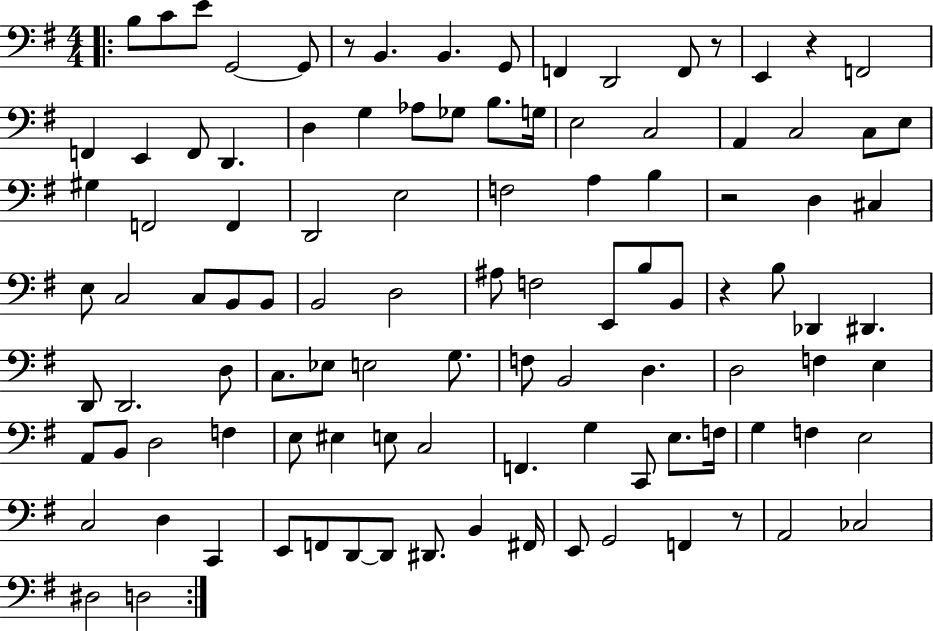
X:1
T:
M:4/4
L:1/8
K:G clef=bass
|: B, C E G,,4- G,, | z B,,3 B,,3 G,, | =F,,2 D,,4 =F,, z | E,,2 z2 =F,,4 |
=F,,2 E,,2 =F,, D,,3 | D,2 G,2 _A, _G, B,3/2 =G,/2 | E,4 C,4 | A,,2 C,4 C, E, |
^G,2 =F,,4 =F,,2 | D,,4 E,4 | =F,4 A,2 B,2 | z4 D,2 ^C,2 |
E, C,4 C, B,, B,, | B,,4 D,4 | ^A, =F,4 E,, B, B,, | z2 B, _D,,2 ^D,,3 |
D,, D,,6 D, | C,3/2 _E, =E,4 G,3/2 | =F, B,,4 D,3 | D,4 =F,2 E,2 |
A,, B,, D,4 =F,2 | E, ^E,2 =E, C,4 | =F,,3 G,2 C,, E,3/2 =F,/2 | G,2 =F,2 E,4 |
C,4 D,2 C,,2 | E,, =F,, D,,- D,, ^D,,3/2 B,,2 ^F,,/2 | E,, G,,4 =F,,2 z | A,,4 _C,4 |
^D,4 =D,4 :|